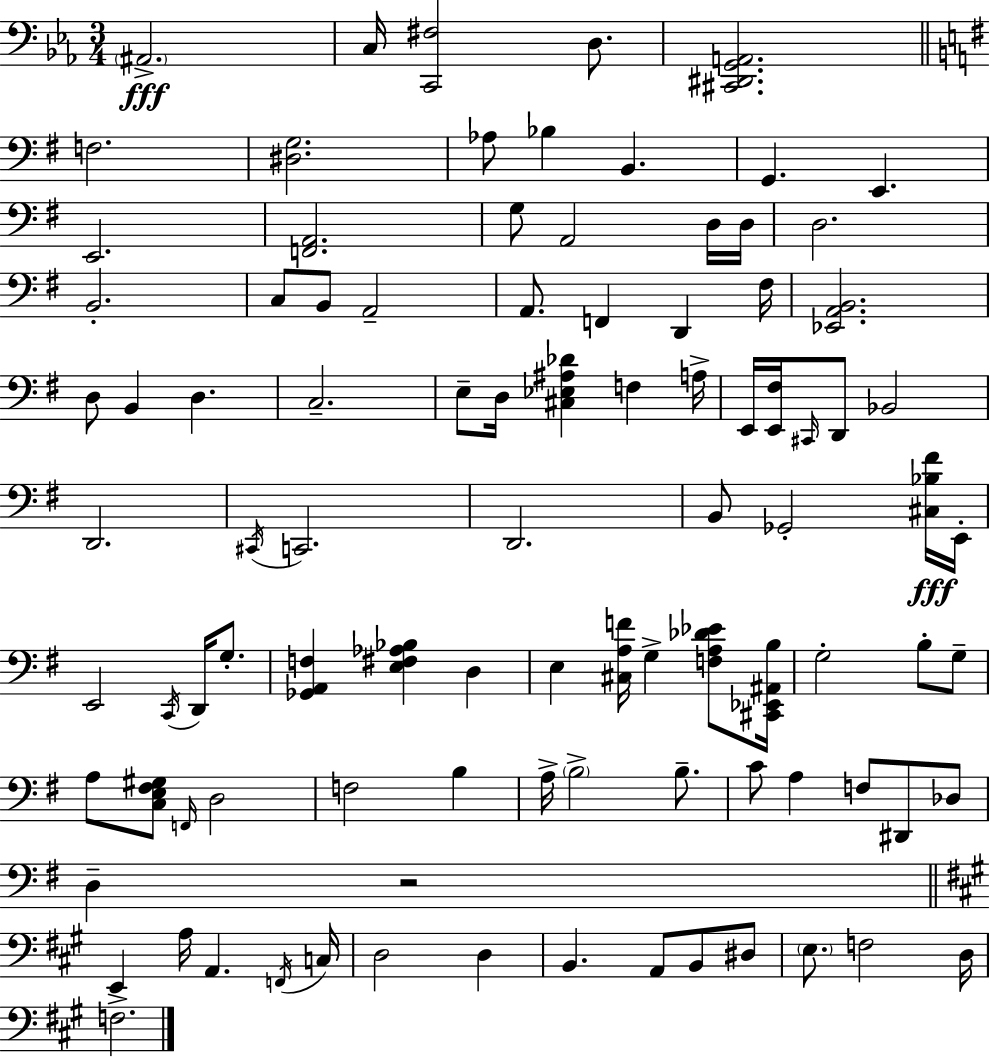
A#2/h. C3/s [C2,F#3]/h D3/e. [C#2,D#2,G2,A2]/h. F3/h. [D#3,G3]/h. Ab3/e Bb3/q B2/q. G2/q. E2/q. E2/h. [F2,A2]/h. G3/e A2/h D3/s D3/s D3/h. B2/h. C3/e B2/e A2/h A2/e. F2/q D2/q F#3/s [Eb2,A2,B2]/h. D3/e B2/q D3/q. C3/h. E3/e D3/s [C#3,Eb3,A#3,Db4]/q F3/q A3/s E2/s [E2,F#3]/s {C#2/s} D2/e Bb2/h D2/h. {C#2/s} C2/h. D2/h. B2/e Gb2/h [C#3,Bb3,F#4]/s E2/s E2/h {C2/s} D2/s G3/e. [Gb2,A2,F3]/q [E3,F#3,Ab3,Bb3]/q D3/q E3/q [C#3,A3,F4]/s G3/q [F3,A3,Db4,Eb4]/e [C#2,Eb2,A#2,B3]/s G3/h B3/e G3/e A3/e [C3,E3,F#3,G#3]/e {F2/s} D3/h F3/h B3/q A3/s B3/h B3/e. C4/e A3/q F3/e D#2/e Db3/e D3/q R/h E2/q A3/s A2/q. {F2/s} C3/s D3/h D3/q B2/q. A2/e B2/e D#3/e E3/e. F3/h D3/s F3/h.